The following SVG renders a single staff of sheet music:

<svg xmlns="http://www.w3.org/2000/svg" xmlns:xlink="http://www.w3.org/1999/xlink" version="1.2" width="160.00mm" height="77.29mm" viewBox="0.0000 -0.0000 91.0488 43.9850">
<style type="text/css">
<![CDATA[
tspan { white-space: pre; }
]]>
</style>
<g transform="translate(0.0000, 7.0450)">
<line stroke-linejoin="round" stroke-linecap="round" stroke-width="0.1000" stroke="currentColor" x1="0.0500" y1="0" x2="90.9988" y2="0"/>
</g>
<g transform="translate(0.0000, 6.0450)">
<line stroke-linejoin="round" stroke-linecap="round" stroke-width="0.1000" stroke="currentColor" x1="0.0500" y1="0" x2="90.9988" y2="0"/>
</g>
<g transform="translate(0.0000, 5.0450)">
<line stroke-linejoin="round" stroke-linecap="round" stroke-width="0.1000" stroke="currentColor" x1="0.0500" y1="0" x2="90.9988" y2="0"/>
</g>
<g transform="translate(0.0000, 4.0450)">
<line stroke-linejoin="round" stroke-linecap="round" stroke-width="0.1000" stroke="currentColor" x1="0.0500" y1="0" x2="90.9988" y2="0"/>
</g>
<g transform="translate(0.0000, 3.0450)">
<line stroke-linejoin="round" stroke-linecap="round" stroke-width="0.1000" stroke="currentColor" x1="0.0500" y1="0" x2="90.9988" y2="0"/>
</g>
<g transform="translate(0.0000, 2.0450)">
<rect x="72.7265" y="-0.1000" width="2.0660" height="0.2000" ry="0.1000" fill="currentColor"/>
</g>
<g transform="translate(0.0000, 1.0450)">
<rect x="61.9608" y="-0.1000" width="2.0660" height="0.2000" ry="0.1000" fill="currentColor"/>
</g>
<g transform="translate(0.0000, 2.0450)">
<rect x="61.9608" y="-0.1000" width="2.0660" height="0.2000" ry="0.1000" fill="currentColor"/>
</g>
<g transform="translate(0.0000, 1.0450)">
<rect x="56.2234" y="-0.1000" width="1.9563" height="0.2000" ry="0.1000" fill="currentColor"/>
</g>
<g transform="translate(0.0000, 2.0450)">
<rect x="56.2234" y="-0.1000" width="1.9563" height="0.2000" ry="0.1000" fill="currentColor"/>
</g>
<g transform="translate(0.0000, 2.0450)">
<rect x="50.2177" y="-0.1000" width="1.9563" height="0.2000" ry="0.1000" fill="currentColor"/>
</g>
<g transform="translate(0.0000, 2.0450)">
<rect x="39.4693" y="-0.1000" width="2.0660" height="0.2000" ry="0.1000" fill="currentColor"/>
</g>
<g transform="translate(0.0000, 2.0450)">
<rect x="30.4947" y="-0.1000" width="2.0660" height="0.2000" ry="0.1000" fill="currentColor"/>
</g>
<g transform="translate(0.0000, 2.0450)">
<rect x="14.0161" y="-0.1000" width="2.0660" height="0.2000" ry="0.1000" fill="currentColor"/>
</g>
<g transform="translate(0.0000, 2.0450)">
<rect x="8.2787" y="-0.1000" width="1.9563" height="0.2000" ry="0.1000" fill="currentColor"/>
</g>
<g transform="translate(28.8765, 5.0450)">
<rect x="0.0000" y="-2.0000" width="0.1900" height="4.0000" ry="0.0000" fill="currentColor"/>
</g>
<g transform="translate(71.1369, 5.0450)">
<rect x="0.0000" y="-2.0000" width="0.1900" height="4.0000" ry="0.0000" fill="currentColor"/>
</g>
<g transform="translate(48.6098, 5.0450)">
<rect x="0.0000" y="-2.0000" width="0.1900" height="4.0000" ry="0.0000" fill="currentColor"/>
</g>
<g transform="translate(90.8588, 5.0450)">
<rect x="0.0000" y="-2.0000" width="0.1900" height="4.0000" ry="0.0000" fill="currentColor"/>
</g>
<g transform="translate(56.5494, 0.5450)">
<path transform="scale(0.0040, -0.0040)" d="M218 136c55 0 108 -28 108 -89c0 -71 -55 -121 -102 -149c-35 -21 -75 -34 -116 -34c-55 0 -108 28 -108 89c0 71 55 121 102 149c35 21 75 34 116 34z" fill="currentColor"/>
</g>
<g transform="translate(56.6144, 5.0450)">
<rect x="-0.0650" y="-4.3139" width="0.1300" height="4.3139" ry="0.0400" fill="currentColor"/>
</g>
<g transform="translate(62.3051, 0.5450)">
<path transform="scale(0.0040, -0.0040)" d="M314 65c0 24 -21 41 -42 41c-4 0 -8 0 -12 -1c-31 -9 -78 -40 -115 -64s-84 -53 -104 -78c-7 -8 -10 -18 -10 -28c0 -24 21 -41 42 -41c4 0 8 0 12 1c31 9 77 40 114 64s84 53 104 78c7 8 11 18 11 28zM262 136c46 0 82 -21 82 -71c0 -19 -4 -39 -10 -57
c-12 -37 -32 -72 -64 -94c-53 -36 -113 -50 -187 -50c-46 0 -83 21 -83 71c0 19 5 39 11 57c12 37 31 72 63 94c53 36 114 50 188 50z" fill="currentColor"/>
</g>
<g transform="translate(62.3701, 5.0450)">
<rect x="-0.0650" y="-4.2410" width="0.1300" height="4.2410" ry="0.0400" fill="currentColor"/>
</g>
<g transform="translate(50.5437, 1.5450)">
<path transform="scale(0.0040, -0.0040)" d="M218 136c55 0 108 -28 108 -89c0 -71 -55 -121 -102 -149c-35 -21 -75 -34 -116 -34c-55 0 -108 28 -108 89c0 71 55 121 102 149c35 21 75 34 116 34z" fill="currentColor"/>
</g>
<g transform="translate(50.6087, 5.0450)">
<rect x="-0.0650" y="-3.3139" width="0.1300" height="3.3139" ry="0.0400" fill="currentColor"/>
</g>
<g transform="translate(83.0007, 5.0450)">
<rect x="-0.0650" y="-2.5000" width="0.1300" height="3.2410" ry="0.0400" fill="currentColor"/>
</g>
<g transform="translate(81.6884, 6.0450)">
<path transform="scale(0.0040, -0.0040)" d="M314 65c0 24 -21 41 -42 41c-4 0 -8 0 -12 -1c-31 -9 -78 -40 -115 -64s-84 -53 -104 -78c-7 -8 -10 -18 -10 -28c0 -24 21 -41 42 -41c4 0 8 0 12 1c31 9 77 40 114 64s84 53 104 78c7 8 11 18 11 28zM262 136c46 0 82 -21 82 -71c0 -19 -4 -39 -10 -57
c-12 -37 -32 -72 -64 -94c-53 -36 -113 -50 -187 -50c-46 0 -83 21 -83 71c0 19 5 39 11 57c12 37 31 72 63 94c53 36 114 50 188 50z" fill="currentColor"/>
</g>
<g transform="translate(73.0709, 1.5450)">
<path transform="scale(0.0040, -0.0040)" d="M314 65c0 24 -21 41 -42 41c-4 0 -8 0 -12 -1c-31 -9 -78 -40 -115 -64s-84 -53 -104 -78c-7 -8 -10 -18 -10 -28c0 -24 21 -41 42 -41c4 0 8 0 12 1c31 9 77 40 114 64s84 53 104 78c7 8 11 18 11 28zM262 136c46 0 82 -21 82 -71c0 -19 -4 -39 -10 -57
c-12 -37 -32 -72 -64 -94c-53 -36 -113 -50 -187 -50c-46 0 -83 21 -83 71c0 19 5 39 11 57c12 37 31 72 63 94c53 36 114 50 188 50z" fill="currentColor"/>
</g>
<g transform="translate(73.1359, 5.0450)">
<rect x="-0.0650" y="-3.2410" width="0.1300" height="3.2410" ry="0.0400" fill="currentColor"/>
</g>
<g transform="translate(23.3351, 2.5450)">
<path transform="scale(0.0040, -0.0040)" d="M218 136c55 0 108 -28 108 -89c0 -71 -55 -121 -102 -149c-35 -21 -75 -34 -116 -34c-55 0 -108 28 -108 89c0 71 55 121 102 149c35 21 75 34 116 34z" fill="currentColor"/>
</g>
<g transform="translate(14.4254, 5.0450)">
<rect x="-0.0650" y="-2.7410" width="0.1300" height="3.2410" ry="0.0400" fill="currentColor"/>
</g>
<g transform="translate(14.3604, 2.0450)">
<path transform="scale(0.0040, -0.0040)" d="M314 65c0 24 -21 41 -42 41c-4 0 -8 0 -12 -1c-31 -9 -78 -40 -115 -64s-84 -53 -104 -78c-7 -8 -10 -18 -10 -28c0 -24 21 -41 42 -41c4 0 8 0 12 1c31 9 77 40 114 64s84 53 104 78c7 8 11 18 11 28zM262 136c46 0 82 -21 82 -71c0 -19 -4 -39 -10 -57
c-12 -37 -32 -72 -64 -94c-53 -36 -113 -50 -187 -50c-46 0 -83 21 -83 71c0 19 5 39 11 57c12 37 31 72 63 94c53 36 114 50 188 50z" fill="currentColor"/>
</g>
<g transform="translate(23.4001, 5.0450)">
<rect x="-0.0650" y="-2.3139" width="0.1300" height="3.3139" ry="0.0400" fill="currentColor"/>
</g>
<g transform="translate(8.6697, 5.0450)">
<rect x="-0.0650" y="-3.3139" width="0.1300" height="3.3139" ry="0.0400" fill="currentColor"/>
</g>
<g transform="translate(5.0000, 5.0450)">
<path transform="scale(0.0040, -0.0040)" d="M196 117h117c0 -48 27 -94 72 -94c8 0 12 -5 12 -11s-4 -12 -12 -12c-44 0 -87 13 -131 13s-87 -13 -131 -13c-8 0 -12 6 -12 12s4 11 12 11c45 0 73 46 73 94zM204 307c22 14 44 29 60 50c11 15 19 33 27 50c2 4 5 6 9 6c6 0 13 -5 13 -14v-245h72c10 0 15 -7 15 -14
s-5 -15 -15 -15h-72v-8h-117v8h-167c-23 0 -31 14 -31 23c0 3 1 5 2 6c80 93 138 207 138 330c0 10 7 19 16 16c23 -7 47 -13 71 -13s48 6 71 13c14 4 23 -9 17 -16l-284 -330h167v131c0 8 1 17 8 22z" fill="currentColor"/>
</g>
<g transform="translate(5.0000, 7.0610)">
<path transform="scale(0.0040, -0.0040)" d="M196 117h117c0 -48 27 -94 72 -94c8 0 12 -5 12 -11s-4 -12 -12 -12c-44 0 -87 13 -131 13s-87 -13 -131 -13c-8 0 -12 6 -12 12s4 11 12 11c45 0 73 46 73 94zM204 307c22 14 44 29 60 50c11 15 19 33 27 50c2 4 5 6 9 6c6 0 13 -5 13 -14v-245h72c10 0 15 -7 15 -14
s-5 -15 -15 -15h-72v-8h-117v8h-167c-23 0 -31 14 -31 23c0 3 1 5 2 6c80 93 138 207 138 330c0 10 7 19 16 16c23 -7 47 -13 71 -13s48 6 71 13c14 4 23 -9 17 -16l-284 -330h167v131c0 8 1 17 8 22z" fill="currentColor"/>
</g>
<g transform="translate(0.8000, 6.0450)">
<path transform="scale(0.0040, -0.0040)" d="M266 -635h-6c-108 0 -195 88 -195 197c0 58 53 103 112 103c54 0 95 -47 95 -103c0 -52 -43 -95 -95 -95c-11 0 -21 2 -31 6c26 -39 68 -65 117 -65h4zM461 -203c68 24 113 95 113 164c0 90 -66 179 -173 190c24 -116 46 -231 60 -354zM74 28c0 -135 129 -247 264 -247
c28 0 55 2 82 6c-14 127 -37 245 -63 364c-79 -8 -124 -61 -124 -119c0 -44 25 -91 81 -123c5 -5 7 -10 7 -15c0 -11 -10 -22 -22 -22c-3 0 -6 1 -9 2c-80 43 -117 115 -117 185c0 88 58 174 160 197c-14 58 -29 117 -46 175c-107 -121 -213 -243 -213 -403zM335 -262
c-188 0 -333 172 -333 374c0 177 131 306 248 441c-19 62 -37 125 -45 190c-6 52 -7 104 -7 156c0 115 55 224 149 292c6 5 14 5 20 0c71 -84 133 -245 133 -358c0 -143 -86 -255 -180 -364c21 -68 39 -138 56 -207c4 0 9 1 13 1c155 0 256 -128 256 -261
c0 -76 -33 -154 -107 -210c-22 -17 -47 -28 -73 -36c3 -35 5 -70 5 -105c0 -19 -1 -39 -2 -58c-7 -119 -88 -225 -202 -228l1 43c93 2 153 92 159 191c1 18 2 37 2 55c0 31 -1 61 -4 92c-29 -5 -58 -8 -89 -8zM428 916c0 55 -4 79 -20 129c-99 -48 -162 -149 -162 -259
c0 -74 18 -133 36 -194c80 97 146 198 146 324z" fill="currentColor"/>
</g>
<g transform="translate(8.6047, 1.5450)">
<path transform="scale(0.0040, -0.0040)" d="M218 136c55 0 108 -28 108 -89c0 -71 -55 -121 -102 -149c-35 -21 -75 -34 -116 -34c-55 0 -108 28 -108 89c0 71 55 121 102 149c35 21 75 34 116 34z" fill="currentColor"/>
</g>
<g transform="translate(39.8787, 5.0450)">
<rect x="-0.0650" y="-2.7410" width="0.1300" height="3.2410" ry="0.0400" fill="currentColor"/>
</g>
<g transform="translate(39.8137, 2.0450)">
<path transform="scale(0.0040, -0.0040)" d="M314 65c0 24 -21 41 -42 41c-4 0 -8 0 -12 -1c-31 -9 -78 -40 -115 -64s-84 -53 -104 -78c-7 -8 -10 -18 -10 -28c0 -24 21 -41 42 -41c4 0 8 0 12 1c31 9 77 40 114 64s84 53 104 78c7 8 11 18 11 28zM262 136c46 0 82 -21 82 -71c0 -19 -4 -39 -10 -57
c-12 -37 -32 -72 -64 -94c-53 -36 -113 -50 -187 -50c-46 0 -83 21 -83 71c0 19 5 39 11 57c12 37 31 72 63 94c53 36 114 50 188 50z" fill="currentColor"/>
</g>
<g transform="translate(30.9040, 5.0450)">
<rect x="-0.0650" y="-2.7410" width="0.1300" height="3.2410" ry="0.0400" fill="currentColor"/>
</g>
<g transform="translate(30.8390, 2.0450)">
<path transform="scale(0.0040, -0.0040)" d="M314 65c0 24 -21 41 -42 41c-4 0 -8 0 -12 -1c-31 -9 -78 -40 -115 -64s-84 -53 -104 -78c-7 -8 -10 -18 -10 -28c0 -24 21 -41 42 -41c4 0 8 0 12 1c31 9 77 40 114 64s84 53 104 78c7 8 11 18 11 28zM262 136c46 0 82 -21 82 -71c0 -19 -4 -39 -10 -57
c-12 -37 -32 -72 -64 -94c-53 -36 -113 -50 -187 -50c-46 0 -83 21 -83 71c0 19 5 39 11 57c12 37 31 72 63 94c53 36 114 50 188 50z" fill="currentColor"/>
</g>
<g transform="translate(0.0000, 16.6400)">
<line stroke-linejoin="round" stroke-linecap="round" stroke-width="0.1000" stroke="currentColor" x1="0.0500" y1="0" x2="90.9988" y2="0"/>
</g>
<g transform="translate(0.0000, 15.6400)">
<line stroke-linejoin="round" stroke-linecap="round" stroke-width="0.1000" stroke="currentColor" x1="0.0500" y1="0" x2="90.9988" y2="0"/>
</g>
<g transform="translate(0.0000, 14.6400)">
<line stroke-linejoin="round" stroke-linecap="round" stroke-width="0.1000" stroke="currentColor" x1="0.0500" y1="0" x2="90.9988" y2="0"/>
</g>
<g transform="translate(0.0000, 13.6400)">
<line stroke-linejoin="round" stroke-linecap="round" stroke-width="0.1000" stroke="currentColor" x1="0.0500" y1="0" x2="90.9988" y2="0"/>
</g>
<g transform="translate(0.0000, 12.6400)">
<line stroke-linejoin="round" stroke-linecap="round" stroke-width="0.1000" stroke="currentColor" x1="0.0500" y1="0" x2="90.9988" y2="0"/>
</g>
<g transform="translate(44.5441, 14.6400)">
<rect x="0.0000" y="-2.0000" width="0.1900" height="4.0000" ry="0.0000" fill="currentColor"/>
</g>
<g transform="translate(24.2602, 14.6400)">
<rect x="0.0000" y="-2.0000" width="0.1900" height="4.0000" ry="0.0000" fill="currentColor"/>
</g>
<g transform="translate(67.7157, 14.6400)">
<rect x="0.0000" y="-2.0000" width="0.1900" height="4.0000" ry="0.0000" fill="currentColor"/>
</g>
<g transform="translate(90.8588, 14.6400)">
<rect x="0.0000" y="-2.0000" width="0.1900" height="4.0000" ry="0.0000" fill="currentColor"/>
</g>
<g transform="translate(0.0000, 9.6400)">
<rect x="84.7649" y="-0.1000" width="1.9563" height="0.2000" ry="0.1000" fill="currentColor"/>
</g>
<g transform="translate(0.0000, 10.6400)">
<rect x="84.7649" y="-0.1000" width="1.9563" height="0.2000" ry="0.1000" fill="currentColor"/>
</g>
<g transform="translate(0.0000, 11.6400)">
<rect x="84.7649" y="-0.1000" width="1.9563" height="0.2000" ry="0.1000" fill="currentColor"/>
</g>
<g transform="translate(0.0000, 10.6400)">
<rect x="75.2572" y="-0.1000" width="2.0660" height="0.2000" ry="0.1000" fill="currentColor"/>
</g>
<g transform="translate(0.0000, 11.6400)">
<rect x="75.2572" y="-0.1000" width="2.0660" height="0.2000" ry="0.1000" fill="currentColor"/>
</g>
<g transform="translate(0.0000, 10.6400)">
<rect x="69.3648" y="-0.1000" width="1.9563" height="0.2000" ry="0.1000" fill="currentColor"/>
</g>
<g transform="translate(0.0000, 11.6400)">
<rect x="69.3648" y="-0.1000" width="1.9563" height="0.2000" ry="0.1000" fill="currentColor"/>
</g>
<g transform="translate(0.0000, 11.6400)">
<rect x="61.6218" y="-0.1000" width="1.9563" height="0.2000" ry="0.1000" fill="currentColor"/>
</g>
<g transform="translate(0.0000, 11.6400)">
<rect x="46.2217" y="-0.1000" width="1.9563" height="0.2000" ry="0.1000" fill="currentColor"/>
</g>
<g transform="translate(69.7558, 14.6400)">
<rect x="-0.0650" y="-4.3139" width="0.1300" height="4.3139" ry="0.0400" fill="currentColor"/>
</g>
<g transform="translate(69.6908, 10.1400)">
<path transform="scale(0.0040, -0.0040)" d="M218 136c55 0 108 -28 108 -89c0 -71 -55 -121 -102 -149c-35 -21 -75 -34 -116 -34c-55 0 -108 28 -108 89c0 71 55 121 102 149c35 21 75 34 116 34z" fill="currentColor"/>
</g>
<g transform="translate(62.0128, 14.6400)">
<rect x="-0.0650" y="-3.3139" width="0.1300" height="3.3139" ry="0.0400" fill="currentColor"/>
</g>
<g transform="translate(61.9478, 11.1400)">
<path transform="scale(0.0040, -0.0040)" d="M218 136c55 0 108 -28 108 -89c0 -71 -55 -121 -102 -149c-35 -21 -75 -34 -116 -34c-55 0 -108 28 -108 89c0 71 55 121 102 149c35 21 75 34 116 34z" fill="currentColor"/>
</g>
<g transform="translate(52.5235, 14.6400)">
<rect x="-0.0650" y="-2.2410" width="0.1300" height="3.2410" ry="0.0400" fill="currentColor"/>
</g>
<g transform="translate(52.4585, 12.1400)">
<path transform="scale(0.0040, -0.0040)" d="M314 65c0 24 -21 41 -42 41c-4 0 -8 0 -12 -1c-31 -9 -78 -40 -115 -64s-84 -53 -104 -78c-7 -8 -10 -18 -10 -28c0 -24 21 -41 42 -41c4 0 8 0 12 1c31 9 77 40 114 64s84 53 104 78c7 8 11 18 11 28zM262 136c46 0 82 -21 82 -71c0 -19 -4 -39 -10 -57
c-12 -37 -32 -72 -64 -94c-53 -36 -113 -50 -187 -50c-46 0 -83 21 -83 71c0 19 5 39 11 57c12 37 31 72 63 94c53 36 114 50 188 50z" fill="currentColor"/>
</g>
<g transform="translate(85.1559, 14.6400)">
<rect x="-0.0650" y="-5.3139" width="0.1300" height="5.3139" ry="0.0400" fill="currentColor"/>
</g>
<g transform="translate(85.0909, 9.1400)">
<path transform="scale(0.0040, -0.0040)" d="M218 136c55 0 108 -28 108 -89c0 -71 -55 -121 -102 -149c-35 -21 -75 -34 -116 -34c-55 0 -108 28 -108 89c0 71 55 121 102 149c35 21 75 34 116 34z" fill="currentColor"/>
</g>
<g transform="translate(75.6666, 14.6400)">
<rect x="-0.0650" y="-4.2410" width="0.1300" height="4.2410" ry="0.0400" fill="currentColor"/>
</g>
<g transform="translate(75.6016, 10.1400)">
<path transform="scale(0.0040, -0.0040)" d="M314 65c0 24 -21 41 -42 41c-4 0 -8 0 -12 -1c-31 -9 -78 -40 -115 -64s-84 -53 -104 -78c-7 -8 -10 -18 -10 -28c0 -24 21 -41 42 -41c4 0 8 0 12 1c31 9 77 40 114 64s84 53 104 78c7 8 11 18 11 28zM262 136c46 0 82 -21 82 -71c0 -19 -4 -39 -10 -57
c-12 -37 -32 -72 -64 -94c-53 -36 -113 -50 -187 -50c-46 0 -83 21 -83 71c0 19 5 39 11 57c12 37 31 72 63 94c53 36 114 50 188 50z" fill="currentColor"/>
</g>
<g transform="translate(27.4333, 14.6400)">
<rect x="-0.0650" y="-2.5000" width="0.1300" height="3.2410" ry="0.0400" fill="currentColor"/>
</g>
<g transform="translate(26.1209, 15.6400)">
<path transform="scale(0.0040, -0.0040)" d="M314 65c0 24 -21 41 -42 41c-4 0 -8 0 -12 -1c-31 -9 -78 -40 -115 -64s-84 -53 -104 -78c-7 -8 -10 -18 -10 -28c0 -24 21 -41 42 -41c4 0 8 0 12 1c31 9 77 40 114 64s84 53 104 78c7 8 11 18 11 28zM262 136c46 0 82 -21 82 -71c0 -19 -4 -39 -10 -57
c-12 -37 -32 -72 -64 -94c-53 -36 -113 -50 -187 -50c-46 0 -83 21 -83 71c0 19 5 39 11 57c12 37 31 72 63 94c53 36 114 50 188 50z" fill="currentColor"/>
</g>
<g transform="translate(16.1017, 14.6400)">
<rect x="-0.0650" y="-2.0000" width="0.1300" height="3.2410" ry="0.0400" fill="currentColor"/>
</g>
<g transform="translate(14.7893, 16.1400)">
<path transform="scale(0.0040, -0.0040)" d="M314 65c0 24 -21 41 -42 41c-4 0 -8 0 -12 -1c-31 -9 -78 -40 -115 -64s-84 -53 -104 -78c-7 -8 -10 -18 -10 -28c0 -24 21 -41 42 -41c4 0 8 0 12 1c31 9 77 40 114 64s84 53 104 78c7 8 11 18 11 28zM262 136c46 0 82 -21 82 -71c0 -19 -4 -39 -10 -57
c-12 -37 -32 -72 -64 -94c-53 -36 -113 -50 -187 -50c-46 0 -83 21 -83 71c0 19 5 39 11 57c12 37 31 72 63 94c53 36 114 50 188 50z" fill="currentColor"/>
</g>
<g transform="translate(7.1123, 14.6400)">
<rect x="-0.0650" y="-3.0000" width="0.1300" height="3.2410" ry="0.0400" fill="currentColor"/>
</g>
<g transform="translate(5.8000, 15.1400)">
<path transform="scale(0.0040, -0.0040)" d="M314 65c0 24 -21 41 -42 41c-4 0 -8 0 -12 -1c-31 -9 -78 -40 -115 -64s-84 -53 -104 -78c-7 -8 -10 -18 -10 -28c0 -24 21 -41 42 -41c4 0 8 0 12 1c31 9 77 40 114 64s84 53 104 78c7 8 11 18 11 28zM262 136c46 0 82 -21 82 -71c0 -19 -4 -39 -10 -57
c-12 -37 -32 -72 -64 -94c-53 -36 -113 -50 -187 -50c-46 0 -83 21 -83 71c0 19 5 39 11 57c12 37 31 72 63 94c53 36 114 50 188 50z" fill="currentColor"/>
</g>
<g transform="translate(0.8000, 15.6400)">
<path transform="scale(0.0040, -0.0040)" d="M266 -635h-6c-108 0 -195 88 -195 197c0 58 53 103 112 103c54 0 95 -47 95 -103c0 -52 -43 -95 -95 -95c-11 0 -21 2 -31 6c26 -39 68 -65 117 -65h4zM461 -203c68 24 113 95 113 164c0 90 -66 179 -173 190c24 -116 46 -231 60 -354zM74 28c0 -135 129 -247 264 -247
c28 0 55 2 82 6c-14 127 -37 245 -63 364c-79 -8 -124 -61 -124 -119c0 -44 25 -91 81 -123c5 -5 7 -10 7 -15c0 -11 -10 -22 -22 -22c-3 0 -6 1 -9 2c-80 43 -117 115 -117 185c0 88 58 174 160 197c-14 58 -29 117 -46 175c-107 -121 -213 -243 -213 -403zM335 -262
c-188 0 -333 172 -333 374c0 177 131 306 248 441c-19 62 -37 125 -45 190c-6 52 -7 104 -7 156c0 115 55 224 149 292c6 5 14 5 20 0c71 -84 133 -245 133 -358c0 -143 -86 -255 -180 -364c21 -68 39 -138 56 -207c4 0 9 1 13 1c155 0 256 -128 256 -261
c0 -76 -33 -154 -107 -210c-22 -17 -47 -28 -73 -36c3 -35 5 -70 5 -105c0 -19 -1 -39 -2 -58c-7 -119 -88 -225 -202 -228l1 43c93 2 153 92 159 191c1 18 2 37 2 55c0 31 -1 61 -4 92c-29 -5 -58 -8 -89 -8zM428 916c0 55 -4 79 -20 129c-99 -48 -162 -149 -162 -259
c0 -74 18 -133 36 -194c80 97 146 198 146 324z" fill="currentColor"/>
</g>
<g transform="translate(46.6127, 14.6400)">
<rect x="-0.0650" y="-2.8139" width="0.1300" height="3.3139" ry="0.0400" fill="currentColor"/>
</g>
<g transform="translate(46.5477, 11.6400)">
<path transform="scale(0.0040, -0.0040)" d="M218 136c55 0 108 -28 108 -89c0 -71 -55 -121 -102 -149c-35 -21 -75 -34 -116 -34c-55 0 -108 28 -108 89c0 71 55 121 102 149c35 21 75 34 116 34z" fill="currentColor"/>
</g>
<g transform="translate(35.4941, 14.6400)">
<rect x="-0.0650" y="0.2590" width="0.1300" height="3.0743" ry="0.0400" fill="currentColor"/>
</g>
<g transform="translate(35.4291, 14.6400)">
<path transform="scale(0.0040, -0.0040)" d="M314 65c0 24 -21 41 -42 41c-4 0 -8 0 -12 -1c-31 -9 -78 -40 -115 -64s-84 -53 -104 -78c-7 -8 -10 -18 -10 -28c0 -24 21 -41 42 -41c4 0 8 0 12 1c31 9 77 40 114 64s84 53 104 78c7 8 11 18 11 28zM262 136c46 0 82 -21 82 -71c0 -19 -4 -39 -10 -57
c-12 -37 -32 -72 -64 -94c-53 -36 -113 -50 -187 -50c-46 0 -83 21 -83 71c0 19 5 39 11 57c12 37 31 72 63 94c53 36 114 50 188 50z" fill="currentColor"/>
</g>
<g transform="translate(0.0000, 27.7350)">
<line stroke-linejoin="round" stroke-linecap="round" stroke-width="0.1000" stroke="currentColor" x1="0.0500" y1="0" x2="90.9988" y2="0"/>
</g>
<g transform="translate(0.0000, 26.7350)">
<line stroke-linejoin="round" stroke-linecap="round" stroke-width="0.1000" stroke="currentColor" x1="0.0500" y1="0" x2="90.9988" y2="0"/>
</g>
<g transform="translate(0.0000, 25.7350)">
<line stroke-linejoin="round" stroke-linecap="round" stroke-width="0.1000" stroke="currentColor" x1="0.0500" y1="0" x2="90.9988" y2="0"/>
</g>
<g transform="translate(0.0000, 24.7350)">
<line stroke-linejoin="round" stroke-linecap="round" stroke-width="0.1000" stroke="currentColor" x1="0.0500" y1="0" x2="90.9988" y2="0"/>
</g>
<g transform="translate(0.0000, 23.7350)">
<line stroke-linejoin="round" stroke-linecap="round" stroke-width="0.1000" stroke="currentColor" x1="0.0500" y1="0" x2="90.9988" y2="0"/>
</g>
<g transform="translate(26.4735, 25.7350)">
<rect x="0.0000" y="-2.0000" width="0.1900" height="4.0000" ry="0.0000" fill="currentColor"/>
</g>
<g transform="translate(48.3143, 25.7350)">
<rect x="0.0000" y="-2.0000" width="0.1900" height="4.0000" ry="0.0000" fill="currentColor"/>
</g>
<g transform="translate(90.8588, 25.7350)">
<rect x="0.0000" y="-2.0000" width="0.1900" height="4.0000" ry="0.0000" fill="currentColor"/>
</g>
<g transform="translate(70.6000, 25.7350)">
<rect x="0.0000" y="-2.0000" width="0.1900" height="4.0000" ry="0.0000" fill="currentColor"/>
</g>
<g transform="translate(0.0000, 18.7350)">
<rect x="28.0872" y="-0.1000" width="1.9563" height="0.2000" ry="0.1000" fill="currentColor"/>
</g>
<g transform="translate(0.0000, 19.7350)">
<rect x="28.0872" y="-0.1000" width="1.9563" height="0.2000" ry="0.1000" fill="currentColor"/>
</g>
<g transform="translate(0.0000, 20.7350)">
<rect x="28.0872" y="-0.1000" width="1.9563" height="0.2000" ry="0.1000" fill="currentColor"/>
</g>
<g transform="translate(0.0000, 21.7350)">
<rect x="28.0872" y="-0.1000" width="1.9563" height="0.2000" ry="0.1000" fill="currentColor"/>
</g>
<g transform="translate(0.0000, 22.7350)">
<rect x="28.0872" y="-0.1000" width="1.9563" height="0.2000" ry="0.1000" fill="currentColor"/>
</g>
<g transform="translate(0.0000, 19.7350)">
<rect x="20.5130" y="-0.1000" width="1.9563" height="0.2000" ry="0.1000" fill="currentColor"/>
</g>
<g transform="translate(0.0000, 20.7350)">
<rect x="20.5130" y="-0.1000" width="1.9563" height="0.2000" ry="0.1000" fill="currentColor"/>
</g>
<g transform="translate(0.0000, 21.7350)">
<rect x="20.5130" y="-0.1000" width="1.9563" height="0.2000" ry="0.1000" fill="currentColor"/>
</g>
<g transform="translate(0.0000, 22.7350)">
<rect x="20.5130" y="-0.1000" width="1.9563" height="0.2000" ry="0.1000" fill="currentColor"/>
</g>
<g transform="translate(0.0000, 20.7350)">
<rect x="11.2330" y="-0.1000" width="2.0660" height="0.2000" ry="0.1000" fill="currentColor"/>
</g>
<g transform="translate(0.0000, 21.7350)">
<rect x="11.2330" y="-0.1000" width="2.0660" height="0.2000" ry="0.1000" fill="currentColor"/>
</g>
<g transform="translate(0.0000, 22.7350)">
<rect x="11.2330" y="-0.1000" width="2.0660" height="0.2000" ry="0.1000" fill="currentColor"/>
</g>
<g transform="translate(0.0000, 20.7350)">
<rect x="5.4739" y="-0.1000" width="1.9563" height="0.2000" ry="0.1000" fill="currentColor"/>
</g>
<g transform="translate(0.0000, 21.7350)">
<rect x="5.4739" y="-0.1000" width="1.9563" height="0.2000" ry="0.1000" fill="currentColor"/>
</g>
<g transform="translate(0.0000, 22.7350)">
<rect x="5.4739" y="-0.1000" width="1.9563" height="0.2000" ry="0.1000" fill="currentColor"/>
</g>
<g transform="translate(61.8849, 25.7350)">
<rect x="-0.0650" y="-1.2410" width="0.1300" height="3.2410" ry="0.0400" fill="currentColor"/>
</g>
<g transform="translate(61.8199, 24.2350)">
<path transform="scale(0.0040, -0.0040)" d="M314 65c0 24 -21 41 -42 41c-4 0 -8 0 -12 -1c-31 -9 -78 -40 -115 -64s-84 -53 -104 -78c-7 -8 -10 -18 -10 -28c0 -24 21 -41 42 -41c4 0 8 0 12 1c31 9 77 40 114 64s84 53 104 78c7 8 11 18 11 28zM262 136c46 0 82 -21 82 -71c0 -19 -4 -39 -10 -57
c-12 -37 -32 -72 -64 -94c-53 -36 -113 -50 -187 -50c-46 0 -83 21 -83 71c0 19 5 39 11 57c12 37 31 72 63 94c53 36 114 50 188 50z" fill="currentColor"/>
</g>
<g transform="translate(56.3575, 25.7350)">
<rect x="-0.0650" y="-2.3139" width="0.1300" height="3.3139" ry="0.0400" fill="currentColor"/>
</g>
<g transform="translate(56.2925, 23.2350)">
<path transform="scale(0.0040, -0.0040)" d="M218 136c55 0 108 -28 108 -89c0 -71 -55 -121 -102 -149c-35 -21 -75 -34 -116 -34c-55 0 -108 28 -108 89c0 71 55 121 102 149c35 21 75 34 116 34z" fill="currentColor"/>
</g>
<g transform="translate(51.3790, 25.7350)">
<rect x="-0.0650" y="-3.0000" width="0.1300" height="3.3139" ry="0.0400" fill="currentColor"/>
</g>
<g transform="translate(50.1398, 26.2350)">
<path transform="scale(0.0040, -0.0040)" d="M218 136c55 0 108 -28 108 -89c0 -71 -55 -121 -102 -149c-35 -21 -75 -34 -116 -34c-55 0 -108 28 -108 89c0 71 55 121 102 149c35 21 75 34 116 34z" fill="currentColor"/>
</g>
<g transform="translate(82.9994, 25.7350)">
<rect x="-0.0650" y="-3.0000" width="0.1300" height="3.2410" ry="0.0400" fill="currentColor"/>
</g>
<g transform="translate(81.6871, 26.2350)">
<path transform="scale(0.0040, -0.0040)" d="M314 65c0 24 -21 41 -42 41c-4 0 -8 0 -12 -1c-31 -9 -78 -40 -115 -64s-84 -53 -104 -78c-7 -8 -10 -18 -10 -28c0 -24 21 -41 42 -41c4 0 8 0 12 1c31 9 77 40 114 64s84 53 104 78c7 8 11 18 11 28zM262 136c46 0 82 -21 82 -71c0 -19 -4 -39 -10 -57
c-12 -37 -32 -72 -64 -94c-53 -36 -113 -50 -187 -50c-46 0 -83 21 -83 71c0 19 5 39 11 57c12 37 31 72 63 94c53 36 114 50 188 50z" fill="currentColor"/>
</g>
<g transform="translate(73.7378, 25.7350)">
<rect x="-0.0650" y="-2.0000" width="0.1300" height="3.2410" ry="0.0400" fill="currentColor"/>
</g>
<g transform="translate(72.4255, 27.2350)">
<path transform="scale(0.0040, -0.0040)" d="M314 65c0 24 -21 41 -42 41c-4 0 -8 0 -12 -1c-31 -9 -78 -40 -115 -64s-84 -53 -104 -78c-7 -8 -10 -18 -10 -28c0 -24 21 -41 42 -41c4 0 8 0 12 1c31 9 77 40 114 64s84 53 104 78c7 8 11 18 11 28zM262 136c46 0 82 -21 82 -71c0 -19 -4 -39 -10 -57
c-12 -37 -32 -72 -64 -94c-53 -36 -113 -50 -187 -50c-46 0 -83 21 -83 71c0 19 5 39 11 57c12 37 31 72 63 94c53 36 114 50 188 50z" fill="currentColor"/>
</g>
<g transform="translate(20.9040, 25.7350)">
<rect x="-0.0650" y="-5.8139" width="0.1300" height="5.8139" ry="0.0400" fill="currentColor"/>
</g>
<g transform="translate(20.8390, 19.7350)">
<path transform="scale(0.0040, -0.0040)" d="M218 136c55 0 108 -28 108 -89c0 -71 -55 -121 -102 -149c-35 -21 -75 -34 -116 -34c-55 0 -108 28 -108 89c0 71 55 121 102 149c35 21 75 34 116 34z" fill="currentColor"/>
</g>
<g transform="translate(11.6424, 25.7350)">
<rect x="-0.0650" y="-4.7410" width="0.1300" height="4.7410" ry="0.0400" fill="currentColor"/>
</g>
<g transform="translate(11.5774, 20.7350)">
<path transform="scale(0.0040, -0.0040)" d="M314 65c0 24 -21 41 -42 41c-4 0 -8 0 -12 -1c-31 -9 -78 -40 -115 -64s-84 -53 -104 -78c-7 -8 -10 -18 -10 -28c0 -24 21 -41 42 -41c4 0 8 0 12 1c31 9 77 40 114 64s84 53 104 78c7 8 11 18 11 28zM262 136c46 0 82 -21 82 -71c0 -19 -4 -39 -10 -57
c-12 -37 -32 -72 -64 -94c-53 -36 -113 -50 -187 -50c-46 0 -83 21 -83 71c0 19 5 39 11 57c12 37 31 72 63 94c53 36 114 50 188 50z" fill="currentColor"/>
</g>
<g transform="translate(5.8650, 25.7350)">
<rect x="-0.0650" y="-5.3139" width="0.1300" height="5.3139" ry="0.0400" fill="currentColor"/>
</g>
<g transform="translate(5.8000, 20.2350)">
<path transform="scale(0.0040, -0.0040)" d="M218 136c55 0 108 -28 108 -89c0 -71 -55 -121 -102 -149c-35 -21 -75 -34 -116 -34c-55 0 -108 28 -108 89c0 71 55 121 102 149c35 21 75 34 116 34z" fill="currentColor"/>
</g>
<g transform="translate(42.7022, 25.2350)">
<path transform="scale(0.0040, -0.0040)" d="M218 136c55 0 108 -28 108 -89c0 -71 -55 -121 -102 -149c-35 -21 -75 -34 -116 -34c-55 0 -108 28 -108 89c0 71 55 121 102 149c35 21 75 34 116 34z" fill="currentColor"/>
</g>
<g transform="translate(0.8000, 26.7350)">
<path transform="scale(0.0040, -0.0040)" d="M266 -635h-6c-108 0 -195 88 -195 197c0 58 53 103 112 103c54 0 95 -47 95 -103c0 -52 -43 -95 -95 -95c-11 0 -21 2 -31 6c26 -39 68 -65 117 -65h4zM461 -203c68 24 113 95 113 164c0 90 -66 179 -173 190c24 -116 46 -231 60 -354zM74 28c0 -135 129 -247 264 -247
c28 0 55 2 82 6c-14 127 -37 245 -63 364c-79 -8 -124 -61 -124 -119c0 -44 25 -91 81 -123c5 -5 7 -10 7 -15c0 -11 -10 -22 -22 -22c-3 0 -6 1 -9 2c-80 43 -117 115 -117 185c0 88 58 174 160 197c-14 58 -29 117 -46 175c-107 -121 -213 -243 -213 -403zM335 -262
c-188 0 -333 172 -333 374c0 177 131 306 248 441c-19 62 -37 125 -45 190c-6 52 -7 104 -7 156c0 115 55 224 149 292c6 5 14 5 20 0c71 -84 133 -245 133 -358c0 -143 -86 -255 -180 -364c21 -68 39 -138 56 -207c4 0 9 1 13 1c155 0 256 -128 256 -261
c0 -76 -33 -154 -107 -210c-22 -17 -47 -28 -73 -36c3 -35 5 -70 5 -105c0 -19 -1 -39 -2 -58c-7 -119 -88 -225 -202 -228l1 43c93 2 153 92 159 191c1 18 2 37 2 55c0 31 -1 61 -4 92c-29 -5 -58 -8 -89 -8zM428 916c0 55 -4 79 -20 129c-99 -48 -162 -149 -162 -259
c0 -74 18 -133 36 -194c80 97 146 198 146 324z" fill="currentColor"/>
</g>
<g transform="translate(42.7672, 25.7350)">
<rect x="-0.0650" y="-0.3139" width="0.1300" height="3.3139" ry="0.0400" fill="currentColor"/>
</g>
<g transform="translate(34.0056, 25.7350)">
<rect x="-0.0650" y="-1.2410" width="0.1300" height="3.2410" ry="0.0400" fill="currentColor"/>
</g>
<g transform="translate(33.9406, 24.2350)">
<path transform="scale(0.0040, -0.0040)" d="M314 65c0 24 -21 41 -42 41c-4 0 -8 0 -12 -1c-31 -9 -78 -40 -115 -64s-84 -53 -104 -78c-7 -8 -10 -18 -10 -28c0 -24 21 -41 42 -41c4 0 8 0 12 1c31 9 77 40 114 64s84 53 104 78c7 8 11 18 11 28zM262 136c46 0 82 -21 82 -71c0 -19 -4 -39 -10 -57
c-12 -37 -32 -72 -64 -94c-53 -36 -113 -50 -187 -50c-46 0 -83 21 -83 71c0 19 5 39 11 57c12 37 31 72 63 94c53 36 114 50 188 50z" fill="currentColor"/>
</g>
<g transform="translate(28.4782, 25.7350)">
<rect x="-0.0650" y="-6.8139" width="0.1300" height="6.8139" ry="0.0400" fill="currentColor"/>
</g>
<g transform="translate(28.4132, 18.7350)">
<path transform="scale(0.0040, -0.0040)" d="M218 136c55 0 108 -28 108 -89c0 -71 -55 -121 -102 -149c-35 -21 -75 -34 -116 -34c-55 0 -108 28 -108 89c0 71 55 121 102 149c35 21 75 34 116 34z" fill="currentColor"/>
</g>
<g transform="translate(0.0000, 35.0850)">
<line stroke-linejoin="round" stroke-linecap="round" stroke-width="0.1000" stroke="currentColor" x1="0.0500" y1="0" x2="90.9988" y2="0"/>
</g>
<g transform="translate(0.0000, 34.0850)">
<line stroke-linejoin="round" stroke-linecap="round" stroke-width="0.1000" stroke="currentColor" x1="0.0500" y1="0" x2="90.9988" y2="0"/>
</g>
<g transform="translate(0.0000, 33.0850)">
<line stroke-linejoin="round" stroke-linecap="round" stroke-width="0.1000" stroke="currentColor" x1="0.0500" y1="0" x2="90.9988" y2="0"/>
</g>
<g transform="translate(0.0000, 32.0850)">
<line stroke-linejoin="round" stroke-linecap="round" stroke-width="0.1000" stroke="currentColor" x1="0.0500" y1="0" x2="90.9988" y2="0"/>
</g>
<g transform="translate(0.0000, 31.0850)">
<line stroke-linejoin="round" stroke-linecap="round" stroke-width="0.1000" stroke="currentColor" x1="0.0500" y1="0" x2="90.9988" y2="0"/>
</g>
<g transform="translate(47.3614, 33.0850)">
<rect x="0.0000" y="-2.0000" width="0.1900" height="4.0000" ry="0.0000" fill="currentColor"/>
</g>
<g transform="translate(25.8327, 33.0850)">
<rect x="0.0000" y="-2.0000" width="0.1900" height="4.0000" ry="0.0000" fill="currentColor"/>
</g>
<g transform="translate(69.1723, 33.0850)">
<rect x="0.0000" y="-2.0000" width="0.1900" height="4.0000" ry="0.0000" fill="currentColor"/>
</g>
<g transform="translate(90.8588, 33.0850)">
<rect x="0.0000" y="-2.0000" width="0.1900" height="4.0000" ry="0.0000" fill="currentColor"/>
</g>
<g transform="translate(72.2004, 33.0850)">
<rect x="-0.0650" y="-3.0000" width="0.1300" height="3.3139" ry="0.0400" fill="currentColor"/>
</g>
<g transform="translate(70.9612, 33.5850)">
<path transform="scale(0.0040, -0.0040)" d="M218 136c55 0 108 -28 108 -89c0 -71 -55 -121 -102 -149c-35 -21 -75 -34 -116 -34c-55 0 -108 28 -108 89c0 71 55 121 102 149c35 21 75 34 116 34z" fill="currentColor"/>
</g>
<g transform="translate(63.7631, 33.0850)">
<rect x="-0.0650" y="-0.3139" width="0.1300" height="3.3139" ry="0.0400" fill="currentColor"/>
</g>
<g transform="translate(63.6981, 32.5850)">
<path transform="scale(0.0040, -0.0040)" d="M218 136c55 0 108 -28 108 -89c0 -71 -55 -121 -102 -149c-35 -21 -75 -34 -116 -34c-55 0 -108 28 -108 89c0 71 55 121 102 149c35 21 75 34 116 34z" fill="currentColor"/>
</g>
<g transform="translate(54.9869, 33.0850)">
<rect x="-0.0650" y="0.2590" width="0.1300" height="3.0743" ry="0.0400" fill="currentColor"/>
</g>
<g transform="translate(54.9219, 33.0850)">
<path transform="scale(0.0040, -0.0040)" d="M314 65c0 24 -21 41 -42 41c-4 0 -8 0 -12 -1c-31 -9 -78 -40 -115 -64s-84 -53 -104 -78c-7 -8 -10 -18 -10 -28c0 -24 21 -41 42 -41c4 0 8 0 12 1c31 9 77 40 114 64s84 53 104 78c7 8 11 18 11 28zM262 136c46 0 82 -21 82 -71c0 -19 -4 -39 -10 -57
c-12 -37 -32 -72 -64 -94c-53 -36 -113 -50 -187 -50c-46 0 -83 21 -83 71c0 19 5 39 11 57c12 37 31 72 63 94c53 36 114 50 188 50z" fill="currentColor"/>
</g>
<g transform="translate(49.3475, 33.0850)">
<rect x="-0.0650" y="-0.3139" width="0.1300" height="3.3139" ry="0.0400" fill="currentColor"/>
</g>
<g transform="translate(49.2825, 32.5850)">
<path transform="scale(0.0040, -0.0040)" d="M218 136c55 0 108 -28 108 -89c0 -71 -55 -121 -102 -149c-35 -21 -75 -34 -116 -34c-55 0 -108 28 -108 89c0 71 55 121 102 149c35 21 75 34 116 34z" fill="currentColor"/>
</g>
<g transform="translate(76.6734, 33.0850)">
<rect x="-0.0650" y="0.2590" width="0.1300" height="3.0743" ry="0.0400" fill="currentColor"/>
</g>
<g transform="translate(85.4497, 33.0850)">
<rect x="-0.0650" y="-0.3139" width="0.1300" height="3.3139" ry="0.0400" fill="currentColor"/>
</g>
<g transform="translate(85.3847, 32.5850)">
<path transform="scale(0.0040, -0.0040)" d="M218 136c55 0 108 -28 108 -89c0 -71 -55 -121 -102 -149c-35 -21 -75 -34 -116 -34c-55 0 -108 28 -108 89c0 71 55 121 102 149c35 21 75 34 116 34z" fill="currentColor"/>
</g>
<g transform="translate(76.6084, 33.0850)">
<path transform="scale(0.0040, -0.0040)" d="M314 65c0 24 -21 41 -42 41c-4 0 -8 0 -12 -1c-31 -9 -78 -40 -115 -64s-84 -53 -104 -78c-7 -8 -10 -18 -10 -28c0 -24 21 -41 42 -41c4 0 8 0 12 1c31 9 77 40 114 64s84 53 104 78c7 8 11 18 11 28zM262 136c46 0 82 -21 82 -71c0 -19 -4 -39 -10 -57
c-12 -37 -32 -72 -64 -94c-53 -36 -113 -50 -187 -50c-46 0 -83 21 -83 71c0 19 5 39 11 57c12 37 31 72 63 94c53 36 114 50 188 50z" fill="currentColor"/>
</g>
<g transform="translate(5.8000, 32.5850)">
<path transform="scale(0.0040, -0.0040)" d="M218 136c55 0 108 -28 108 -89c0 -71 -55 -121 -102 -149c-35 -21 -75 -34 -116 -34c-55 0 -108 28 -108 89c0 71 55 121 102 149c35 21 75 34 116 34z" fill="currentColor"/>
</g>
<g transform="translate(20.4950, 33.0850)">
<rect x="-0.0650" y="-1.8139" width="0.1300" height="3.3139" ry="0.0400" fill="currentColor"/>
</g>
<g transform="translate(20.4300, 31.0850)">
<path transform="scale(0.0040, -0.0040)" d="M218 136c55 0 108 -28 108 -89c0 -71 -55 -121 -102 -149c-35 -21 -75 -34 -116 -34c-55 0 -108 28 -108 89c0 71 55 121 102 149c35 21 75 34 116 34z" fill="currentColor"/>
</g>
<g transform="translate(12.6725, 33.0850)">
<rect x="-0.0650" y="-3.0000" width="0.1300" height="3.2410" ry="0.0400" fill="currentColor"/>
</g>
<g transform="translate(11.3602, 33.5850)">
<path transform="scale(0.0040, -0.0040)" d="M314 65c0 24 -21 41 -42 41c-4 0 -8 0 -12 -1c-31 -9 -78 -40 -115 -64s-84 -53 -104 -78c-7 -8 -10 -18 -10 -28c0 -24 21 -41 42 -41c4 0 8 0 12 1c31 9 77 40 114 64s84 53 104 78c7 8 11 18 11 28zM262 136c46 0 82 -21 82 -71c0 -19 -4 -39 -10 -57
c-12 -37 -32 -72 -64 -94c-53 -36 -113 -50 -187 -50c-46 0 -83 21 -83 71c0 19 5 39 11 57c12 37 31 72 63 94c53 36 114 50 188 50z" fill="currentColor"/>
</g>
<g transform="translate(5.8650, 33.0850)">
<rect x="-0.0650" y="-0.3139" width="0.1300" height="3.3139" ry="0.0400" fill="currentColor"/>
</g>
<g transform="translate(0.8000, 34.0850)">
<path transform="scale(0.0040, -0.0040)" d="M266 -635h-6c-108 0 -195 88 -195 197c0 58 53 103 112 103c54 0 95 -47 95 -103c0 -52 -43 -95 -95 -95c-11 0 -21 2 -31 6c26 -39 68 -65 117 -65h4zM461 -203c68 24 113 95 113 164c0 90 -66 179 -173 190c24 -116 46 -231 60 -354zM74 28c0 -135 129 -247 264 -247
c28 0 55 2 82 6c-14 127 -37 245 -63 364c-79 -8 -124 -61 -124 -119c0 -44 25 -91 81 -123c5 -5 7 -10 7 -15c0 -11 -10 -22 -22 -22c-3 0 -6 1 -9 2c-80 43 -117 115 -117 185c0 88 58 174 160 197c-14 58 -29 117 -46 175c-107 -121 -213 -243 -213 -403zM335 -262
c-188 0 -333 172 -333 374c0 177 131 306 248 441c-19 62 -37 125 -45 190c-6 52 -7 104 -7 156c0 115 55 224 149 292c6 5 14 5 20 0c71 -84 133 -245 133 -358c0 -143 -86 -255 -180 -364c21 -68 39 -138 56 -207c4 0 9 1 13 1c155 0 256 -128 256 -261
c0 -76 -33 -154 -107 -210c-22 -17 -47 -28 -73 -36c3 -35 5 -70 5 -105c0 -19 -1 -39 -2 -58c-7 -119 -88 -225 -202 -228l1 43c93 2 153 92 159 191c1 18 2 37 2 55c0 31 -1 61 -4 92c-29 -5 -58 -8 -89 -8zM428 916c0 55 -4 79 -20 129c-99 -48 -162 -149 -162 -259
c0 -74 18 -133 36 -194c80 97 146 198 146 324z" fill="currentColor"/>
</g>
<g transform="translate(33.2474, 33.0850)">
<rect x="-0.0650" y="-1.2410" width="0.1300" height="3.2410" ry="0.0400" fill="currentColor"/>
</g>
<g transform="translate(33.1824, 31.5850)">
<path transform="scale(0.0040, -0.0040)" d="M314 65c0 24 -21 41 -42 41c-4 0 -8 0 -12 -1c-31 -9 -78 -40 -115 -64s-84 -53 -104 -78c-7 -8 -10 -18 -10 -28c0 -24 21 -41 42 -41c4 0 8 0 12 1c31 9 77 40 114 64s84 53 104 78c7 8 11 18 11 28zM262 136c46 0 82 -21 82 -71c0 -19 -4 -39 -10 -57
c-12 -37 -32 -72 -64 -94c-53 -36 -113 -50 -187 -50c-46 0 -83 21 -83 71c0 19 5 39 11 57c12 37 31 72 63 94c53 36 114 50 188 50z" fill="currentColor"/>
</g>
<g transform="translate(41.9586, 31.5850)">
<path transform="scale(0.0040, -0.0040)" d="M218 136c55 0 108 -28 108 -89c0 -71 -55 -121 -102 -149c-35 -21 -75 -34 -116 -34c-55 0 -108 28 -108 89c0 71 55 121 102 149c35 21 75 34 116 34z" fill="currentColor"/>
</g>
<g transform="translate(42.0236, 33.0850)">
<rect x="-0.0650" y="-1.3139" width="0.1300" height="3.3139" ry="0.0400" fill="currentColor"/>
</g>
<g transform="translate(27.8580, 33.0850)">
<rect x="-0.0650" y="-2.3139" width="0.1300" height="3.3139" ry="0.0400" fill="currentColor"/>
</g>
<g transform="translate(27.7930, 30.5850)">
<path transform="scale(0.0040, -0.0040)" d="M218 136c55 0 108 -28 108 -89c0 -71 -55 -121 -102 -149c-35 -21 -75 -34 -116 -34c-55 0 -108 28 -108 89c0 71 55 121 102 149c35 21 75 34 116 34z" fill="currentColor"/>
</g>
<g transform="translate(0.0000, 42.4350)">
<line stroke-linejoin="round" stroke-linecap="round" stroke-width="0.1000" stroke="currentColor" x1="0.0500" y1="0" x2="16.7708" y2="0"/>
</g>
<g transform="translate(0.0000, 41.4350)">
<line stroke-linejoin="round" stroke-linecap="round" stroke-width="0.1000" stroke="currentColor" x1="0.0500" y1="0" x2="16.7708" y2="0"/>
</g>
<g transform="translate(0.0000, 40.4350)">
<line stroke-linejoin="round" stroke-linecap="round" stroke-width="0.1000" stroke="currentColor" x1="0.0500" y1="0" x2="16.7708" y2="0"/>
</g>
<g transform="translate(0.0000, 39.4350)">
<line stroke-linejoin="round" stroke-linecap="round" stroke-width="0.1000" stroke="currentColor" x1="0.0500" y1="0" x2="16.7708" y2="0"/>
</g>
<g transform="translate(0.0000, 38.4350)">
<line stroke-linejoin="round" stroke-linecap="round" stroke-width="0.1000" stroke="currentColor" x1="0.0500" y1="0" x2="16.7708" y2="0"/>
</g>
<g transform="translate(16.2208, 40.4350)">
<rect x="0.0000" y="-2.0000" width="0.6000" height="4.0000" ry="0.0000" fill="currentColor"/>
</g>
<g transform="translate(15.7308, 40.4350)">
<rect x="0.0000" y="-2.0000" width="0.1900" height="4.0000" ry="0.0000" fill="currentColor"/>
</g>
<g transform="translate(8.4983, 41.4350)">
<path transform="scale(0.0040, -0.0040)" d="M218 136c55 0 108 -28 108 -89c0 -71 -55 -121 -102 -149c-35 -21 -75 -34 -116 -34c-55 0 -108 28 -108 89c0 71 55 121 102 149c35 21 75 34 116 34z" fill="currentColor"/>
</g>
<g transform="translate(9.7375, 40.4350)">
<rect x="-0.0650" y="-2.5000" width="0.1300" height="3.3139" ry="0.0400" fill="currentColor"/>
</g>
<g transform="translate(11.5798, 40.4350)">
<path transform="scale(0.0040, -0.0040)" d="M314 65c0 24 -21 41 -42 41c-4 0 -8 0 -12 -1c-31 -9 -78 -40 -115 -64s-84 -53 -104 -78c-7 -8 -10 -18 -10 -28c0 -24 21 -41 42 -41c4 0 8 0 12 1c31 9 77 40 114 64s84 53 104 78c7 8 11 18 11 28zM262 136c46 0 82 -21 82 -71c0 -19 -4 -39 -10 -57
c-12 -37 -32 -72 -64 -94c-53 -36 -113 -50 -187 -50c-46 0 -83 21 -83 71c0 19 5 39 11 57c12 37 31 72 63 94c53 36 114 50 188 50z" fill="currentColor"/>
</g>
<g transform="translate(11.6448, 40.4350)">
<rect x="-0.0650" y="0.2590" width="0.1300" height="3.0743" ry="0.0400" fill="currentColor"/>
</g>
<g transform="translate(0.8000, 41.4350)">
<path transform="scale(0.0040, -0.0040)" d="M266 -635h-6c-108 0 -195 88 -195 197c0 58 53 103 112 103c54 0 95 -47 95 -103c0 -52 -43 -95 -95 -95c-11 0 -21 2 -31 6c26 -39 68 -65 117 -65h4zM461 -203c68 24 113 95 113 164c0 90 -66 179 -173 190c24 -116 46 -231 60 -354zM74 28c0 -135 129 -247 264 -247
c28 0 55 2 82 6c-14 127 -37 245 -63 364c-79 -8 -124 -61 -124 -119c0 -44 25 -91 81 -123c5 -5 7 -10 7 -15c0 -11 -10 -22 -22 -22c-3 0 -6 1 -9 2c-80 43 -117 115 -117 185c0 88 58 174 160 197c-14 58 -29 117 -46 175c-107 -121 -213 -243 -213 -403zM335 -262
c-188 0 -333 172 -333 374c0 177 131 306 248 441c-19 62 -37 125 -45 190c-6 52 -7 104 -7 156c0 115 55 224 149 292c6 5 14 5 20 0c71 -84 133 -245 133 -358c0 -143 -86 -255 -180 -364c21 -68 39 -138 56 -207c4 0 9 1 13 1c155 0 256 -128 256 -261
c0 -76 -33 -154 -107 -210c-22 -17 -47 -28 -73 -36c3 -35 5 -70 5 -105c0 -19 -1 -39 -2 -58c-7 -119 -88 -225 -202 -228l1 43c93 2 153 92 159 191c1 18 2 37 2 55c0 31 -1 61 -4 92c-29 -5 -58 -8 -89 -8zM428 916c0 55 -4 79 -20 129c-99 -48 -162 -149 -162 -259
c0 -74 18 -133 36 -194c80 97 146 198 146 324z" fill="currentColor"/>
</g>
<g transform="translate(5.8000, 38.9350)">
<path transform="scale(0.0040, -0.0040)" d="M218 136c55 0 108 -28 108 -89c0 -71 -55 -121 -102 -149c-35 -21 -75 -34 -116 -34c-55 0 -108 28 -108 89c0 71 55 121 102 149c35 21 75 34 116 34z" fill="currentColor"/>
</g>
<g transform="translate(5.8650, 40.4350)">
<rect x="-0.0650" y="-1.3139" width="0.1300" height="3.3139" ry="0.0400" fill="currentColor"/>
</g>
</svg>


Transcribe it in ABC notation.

X:1
T:
M:4/4
L:1/8
K:C
b2 a4 g2 | a4 a4 | b2 d'2 d'4 | b4 G4 |
A4 F4 | G4 B4 | a2 g4 b2 | d'2 d'4 f'2 |
f'2 e'4 g'2 | b'2 e4 c2 | A2 g2 e4 | F4 A4 |
c2 A4 f2 | g2 e4 e2 | c2 B4 c2 | A2 B4 c2 |
e2 G2 B4 |]